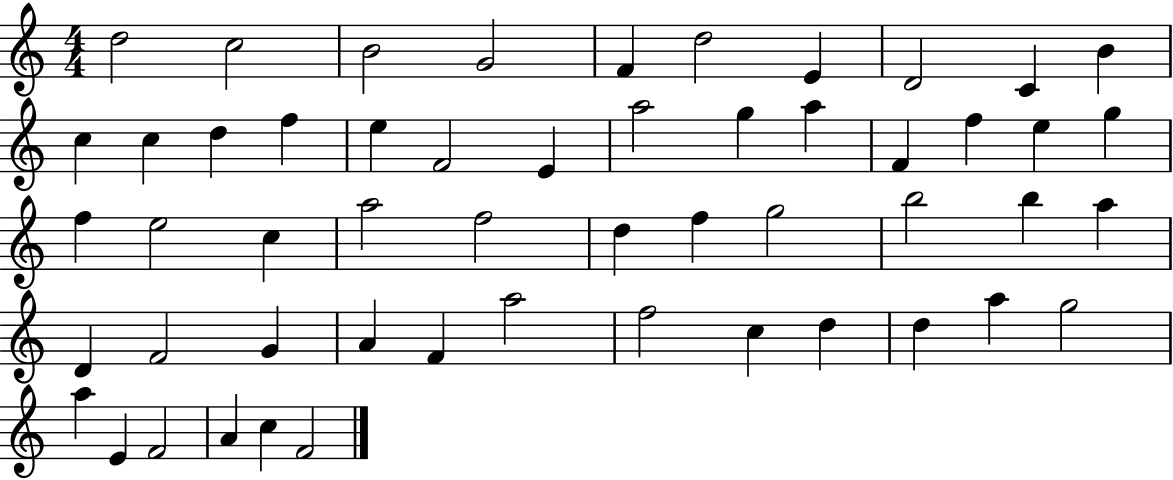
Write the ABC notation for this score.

X:1
T:
M:4/4
L:1/8
K:C
d4 c4 | B4 G4 | F2 d4 E2 | D4 C2 B2 |
c2 c2 d2 f2 | e2 F4 E2 | a4 g2 a2 | F2 f2 e2 g2 |
f2 e4 c2 | a4 f4 | d2 f2 g4 | b4 b2 a2 |
D2 F4 G2 | A2 F2 a4 | f4 c2 d2 | d2 a2 g4 |
a2 E2 F4 | A2 c2 F4 |]